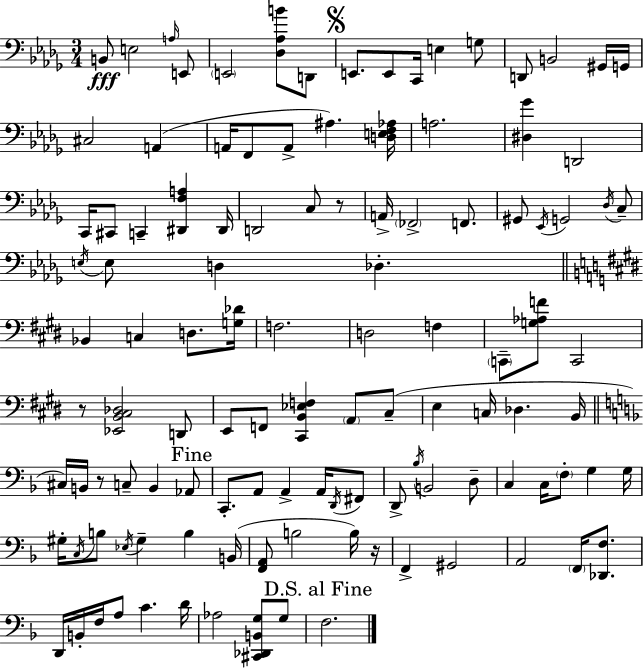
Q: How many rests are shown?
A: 4